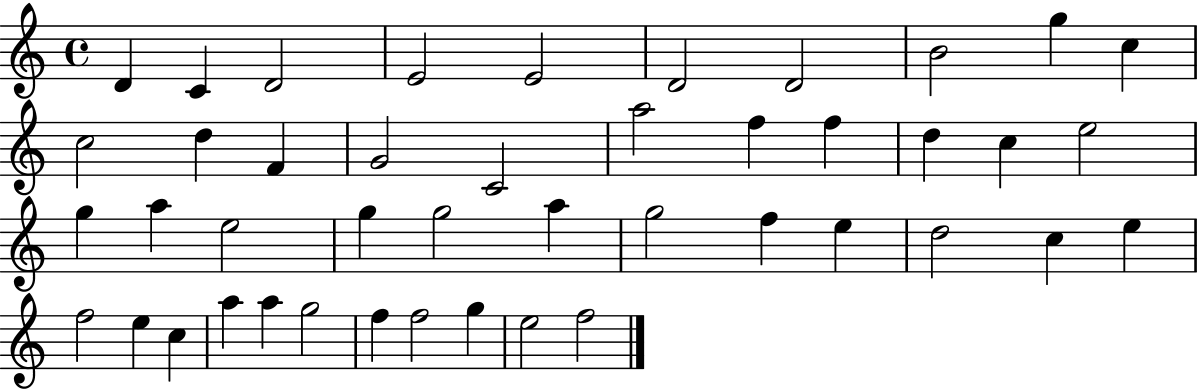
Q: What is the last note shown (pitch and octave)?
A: F5